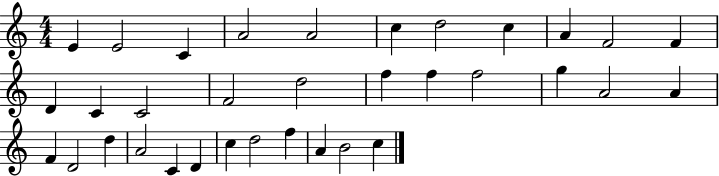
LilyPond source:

{
  \clef treble
  \numericTimeSignature
  \time 4/4
  \key c \major
  e'4 e'2 c'4 | a'2 a'2 | c''4 d''2 c''4 | a'4 f'2 f'4 | \break d'4 c'4 c'2 | f'2 d''2 | f''4 f''4 f''2 | g''4 a'2 a'4 | \break f'4 d'2 d''4 | a'2 c'4 d'4 | c''4 d''2 f''4 | a'4 b'2 c''4 | \break \bar "|."
}